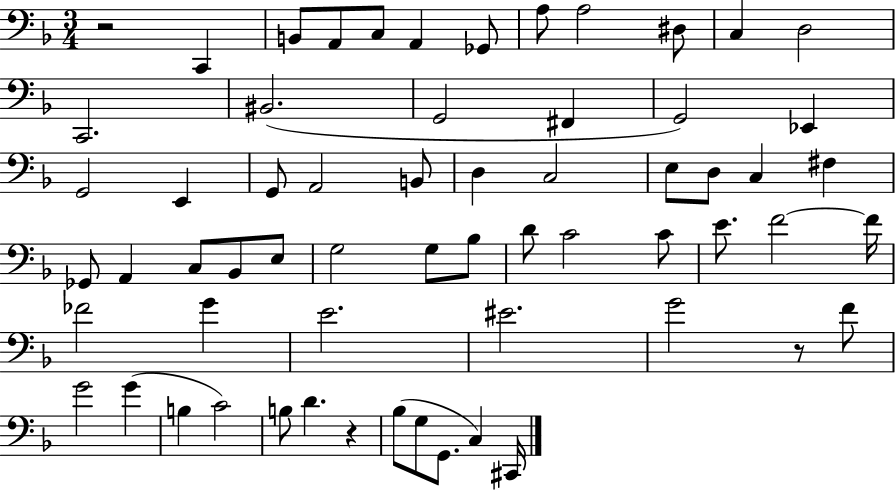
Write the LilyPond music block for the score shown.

{
  \clef bass
  \numericTimeSignature
  \time 3/4
  \key f \major
  r2 c,4 | b,8 a,8 c8 a,4 ges,8 | a8 a2 dis8 | c4 d2 | \break c,2. | bis,2.( | g,2 fis,4 | g,2) ees,4 | \break g,2 e,4 | g,8 a,2 b,8 | d4 c2 | e8 d8 c4 fis4 | \break ges,8 a,4 c8 bes,8 e8 | g2 g8 bes8 | d'8 c'2 c'8 | e'8. f'2~ f'16 | \break fes'2 g'4 | e'2. | eis'2. | g'2 r8 f'8 | \break g'2 g'4( | b4 c'2) | b8 d'4. r4 | bes8( g8 g,8. c4) cis,16 | \break \bar "|."
}